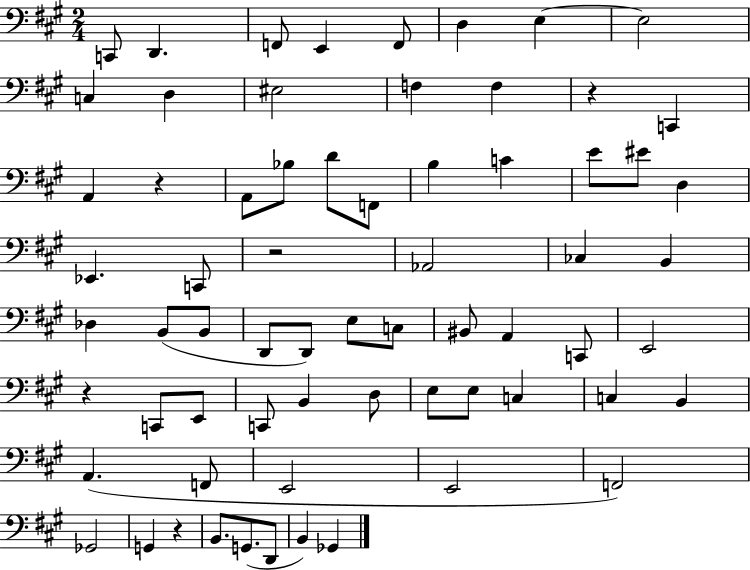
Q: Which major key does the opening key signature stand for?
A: A major